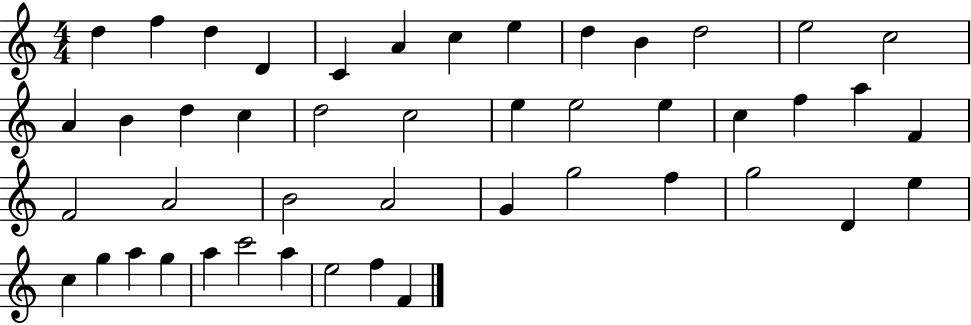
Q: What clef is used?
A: treble